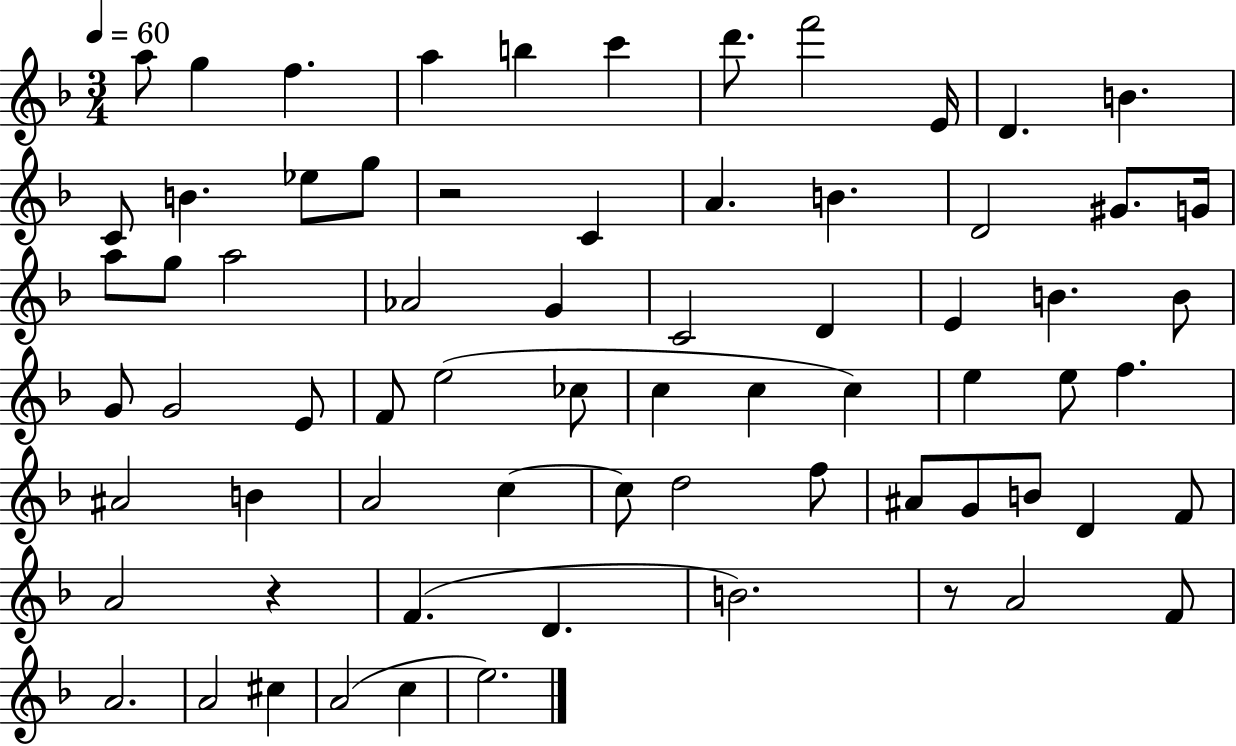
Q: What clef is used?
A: treble